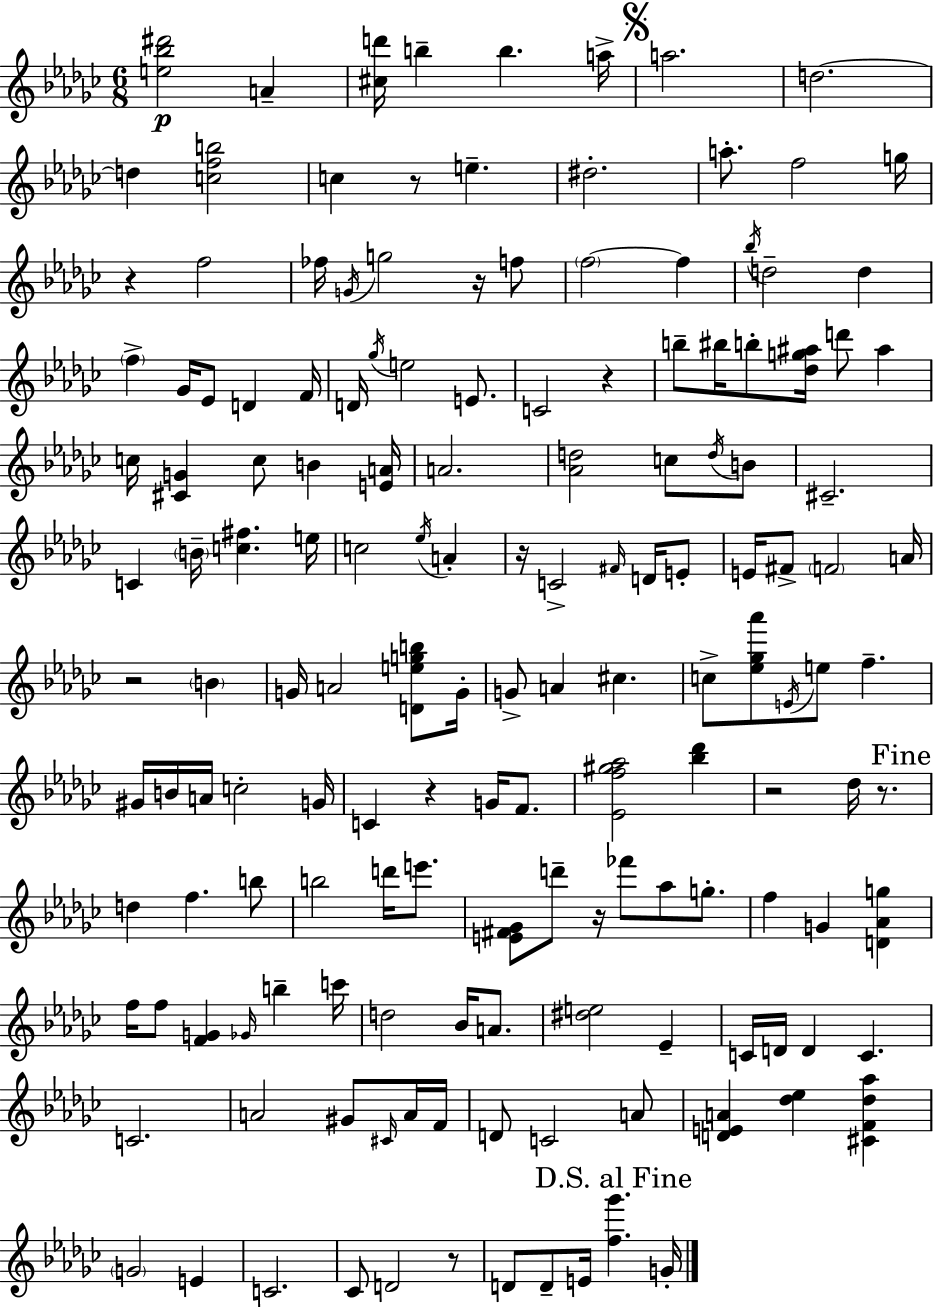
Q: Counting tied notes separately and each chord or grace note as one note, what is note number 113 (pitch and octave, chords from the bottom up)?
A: D5